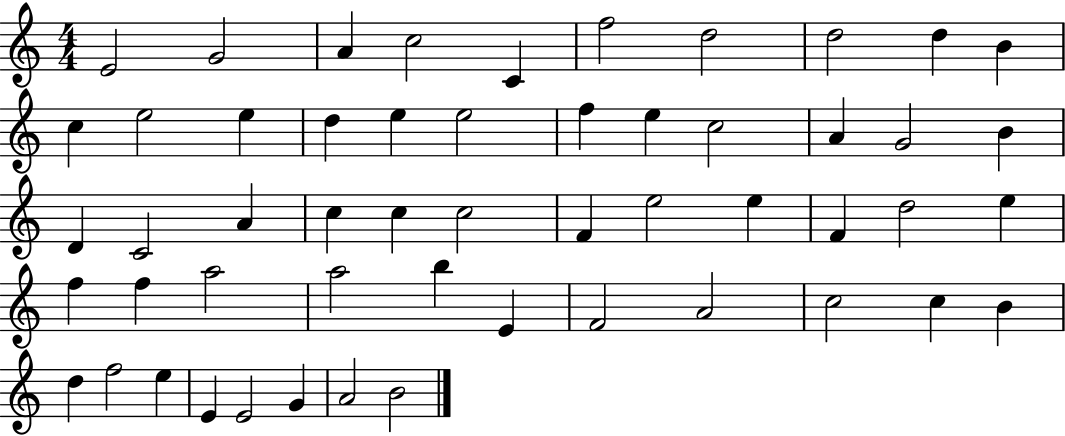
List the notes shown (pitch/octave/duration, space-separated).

E4/h G4/h A4/q C5/h C4/q F5/h D5/h D5/h D5/q B4/q C5/q E5/h E5/q D5/q E5/q E5/h F5/q E5/q C5/h A4/q G4/h B4/q D4/q C4/h A4/q C5/q C5/q C5/h F4/q E5/h E5/q F4/q D5/h E5/q F5/q F5/q A5/h A5/h B5/q E4/q F4/h A4/h C5/h C5/q B4/q D5/q F5/h E5/q E4/q E4/h G4/q A4/h B4/h